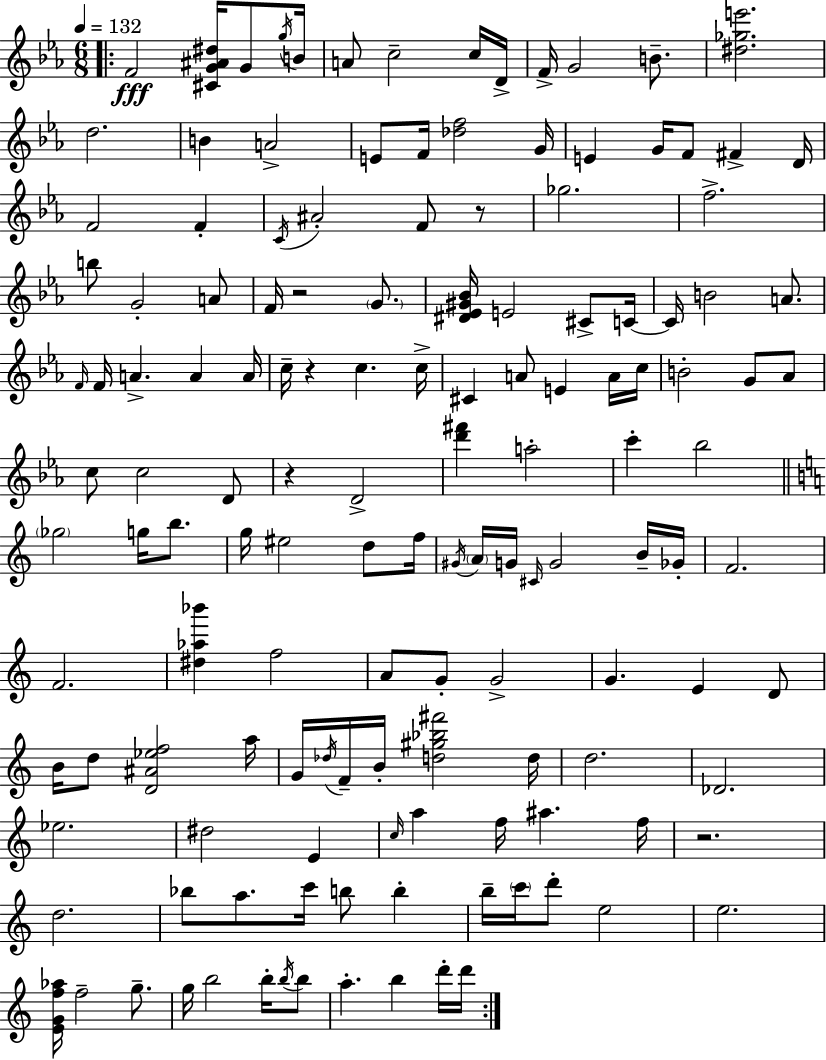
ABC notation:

X:1
T:
M:6/8
L:1/8
Q:1/4=132
K:Cm
|: !fff!F4 [^CG^A^d]/2 G {/g/2} =B/2 | =A !tenuto!c4 c/2 !accent!D/2 | !accent!F/2 G4 !tenuto!=B3/2 | [^d_g=e']6 |
d6 | =B2 !accent!=A4 | =E F/2 [_df]4 G/2 | =E2 G/2 F !accent!^F2 D/2 |
F4 .F2 | {/C/2} .^A4 F z | _g6 | !accent!f6 |
=b .G4 =A | F/2 z4 G3/2 | [^DE^GB]/2 =E4 !accent!^C =C/2- | C/2 =B4 =A3/2 |
{F/2} F/2 !accent!=A3 =A2 =A/2 | !tenuto!c/2 z2 c3 !accent!c/2 | ^C2 =A =E2 =A/2 =c/2 | .=B4 G A |
c c4 D | z2 !accent!D4 | [d'^f']2 .=a4 | .c'2 b4 ||
K:C
_g4 =g/2 b3/2 | g/2 ^e4 d f/2 | {/^G/2} A/2 =G/2 {^C/2} =G4 !tenuto!B/2 ._G/2 | F6 |
F6 | [^d_a_b']2 f4 | A .G !accent!G4 | G3 E2 D |
B/2 d [D^A_ef]4 =a/2 | G/2 {/_d/2} !tenuto!F/2 .B/2 [=d^g_b^f']4 =d/2 | d6 | _D6 |
_e6 | ^d4 E2 | {c/2} a2 f/2 ^a3 f/2 | z6 |
d6 | _b a3/2 c'/2 =b .=b2 | !tenuto!b/2 c'/2 .d' e4 | e6 |
[EGf_a]/2 !tenuto!f4 !tenuto!g3/2 | g/2 b4 .b/2 {/b/2} b | .a3 b2 .d'/2 d'/2 :|